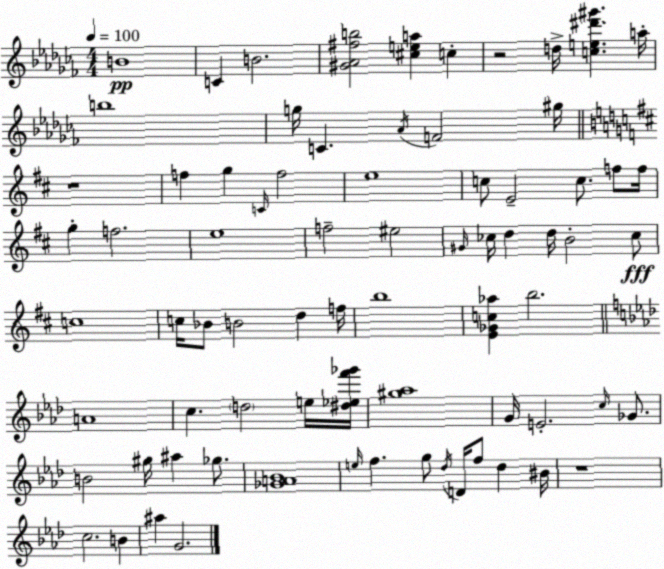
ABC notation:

X:1
T:
M:4/4
L:1/8
Q:1/4=100
K:Abm
!pp!=B8 | =C2 =B6 | [^GA^f=b]4 [^c=e=a]2 .=c2 | z4 !accent!=d/2 [=c=e^d'^g']3 .=a/2 |
=b8 | =g/2 =C3 {/A/2} =F4 ^g/2 ||
K:D
z8 | =f2 g2 {=C/2} =f4 | e8 | =c !tenuto!E4 =c3/2 =f =f/2 |
.g2 =f6 | e8 | !tenuto!=f4 ^e4 | {^G/2} _c/2 d2 d/2 .B4 !fff!_c |
=c8 | =c/2 _B =B4 d2 =f/2 | b8 | [E_G=c_a]2 b6 ||
K:Ab
=A8 | c3 =d4 =e/2 [^d_ef'_g']/2 | [^ga]8 | G/2 .=E6 {c/2} _G3/2 |
=B4 ^g/2 ^a2 _g3/2 | [_G=AB]8 | {=e/2} f3 g {/d/2} =D/2 f _d2 ^B/2 | z8 |
c6 =B2 | ^a2 G6 |]